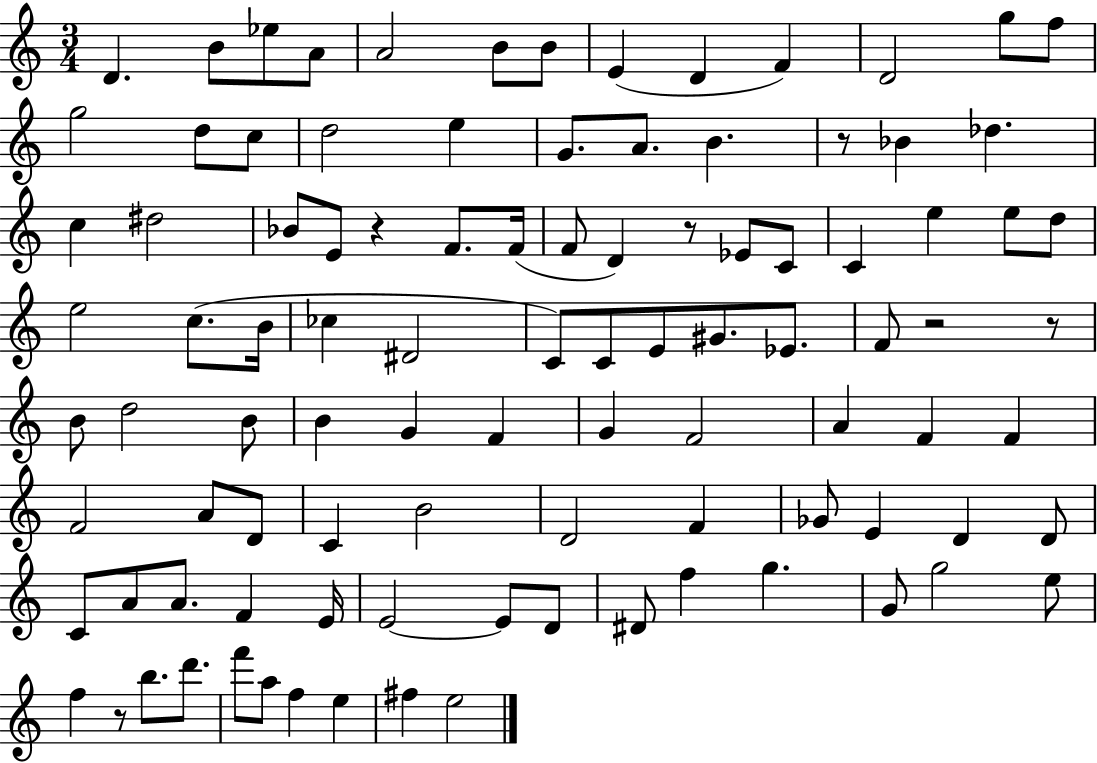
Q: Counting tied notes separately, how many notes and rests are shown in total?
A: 99